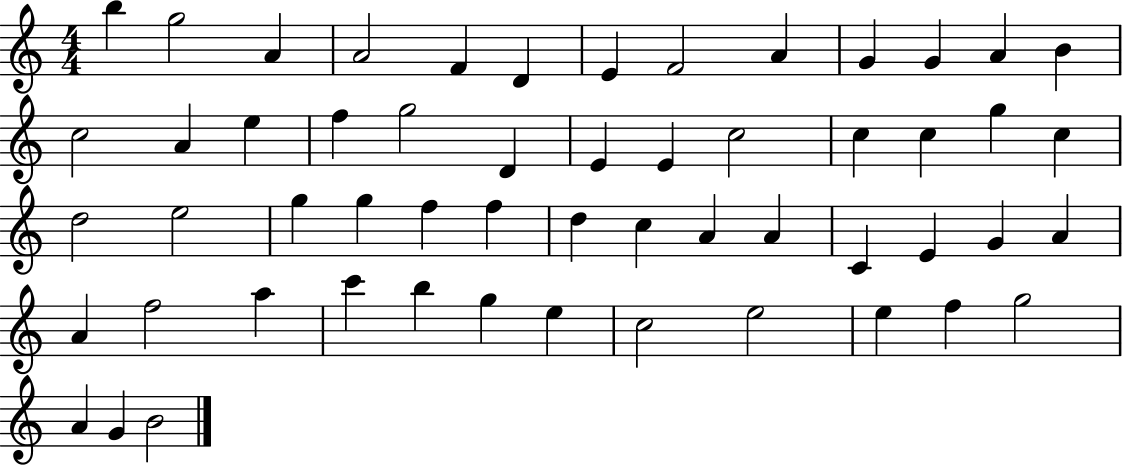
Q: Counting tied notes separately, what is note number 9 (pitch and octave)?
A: A4